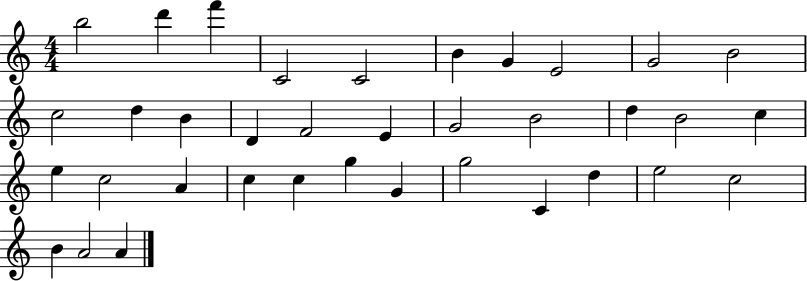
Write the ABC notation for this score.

X:1
T:
M:4/4
L:1/8
K:C
b4 d'2 f'2 | C4 C4 | B2 G2 E4 | G4 B4 |
c4 d2 B2 | D2 F4 E2 | G4 B4 | d2 B4 c2 |
e2 c4 A2 | c2 c2 g2 G2 | g4 C2 d2 | e4 c4 |
B2 A4 A2 |]